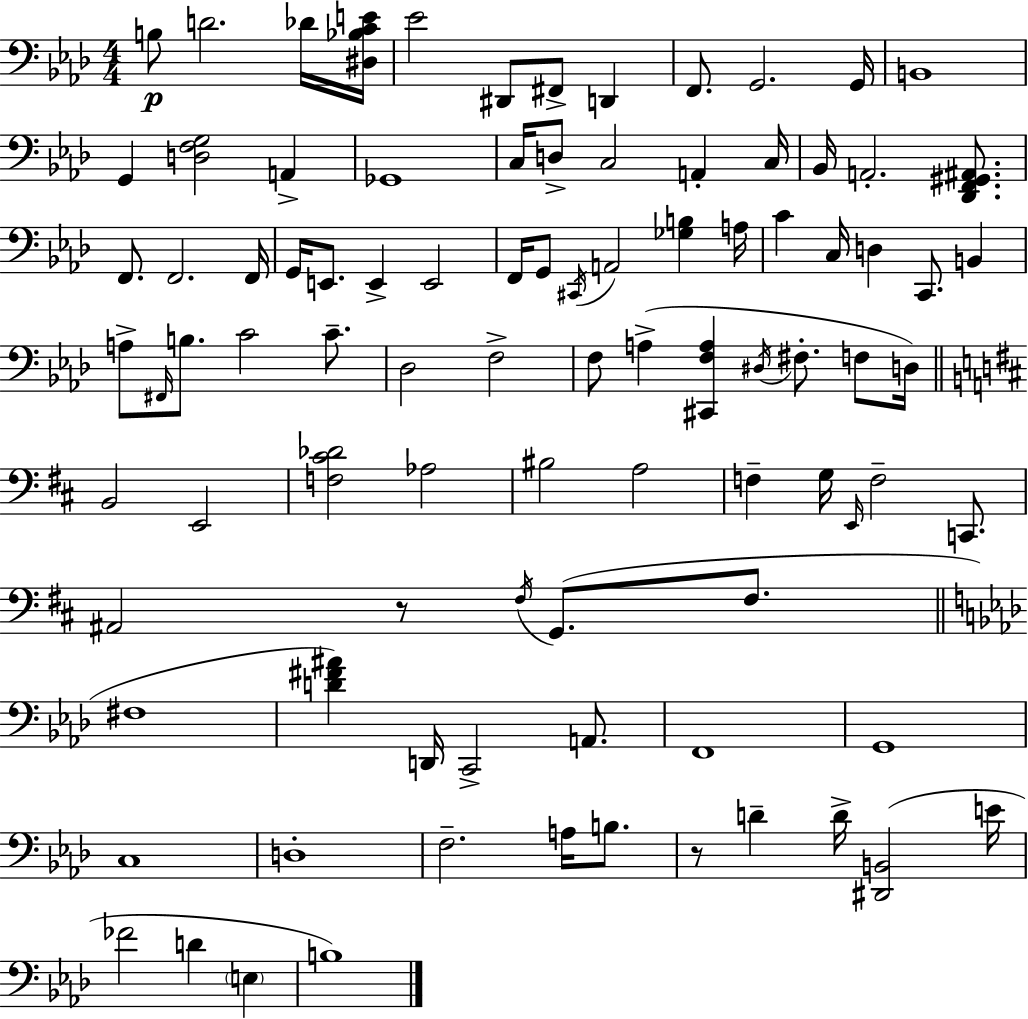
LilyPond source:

{
  \clef bass
  \numericTimeSignature
  \time 4/4
  \key aes \major
  b8\p d'2. des'16 <dis bes c' e'>16 | ees'2 dis,8 fis,8-> d,4 | f,8. g,2. g,16 | b,1 | \break g,4 <d f g>2 a,4-> | ges,1 | c16 d8-> c2 a,4-. c16 | bes,16 a,2.-. <des, f, gis, ais,>8. | \break f,8. f,2. f,16 | g,16 e,8. e,4-> e,2 | f,16 g,8 \acciaccatura { cis,16 } a,2 <ges b>4 a16 | c'4 c16 d4 c,8. b,4 | \break a8-> \grace { fis,16 } b8. c'2 c'8.-- | des2 f2-> | f8 a4->( <cis, f a>4 \acciaccatura { dis16 } fis8.-. f8 d16) | \bar "||" \break \key d \major b,2 e,2 | <f cis' des'>2 aes2 | bis2 a2 | f4-- g16 \grace { e,16 } f2-- c,8. | \break ais,2 r8 \acciaccatura { fis16 }( g,8. fis8. | \bar "||" \break \key f \minor fis1 | <d' fis' ais'>4) d,16 c,2-> a,8. | f,1 | g,1 | \break c1 | d1-. | f2.-- a16 b8. | r8 d'4-- d'16-> <dis, b,>2( e'16 | \break fes'2 d'4 \parenthesize e4 | b1) | \bar "|."
}